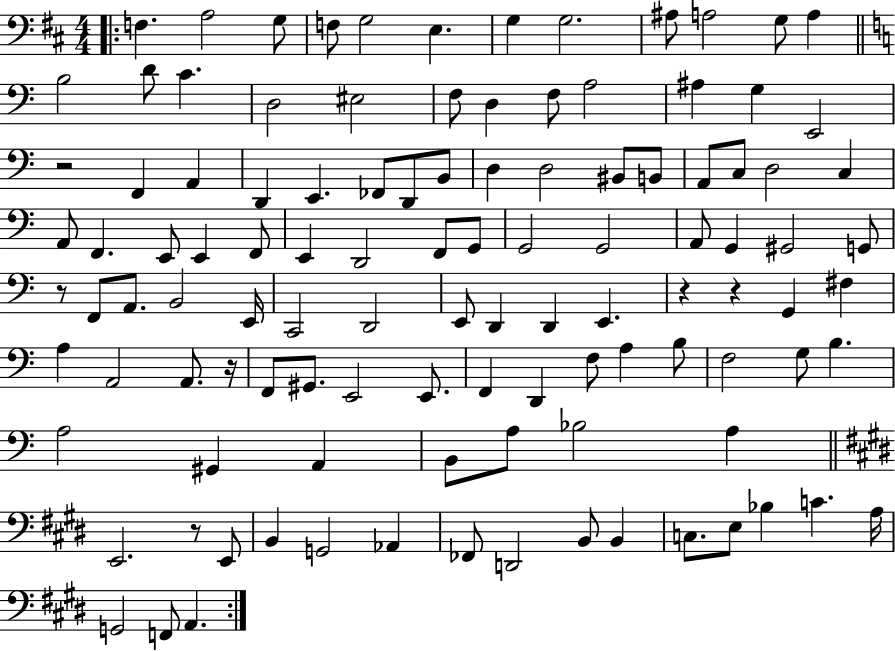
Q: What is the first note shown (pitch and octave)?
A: F3